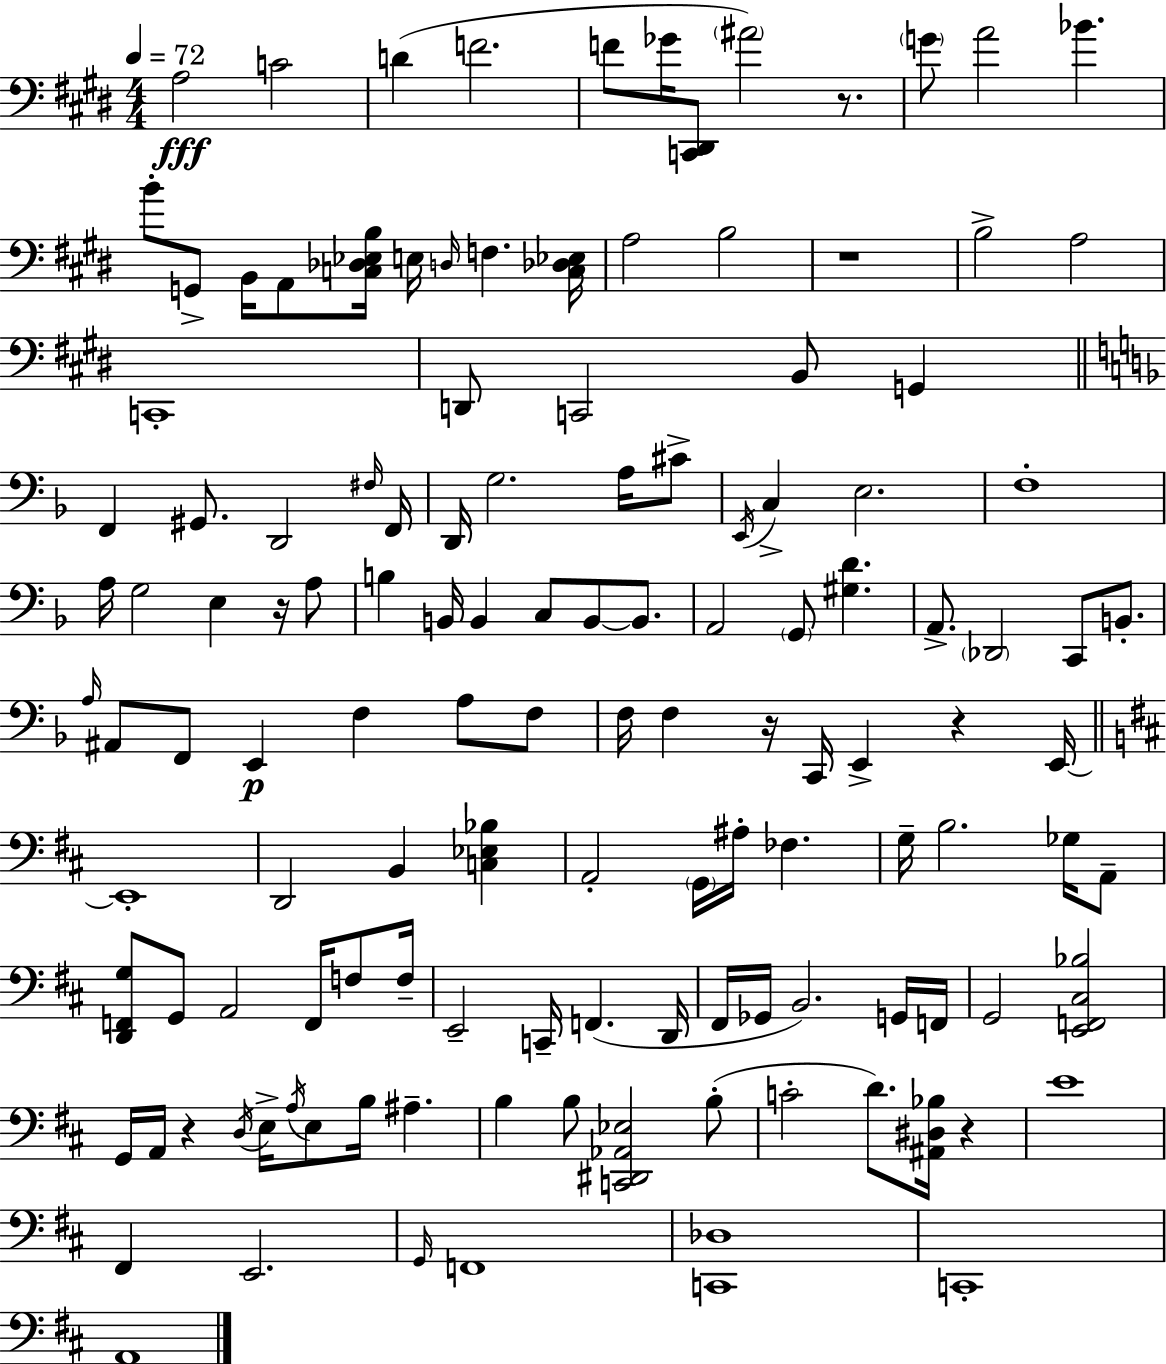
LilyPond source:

{
  \clef bass
  \numericTimeSignature
  \time 4/4
  \key e \major
  \tempo 4 = 72
  a2\fff c'2 | d'4( f'2. | f'8 ges'16 <c, dis,>8 \parenthesize ais'2) r8. | \parenthesize g'8 a'2 bes'4. | \break b'8-. g,8-> b,16 a,8 <c des ees b>16 e16 \grace { d16 } f4. <c des ees>16 | a2 b2 | r1 | b2-> a2 | \break c,1-. | d,8 c,2 b,8 g,4 | \bar "||" \break \key f \major f,4 gis,8. d,2 \grace { fis16 } f,16 | d,16 g2. a16 cis'8-> | \acciaccatura { e,16 } c4-> e2. | f1-. | \break a16 g2 e4 r16 a8 | b4 b,16 b,4 c8 b,8~ b,8. | a,2 \parenthesize g,8 <gis d'>4. | a,8.-> \parenthesize des,2 c,8 b,8.-. | \break \grace { a16 } ais,8 f,8 e,4\p f4 a8 f8 | f16 f4 r16 c,16 e,4-> r4 e,16~ | \bar "||" \break \key b \minor e,1-. | d,2 b,4 <c ees bes>4 | a,2-. \parenthesize g,16 ais16-. fes4. | g16-- b2. ges16 a,8-- | \break <d, f, g>8 g,8 a,2 f,16 f8 f16-- | e,2-- c,16-- f,4.( d,16 | fis,16 ges,16 b,2.) g,16 f,16 | g,2 <e, f, cis bes>2 | \break g,16 a,16 r4 \acciaccatura { d16 } e16-> \acciaccatura { a16 } e8 b16 ais4.-- | b4 b8 <c, dis, aes, ees>2 b8-.( | c'2-. d'8.) <ais, dis bes>16 r4 | e'1 | \break fis,4 e,2. | \grace { g,16 } f,1 | <c, des>1 | c,1-. | \break a,1 | \bar "|."
}